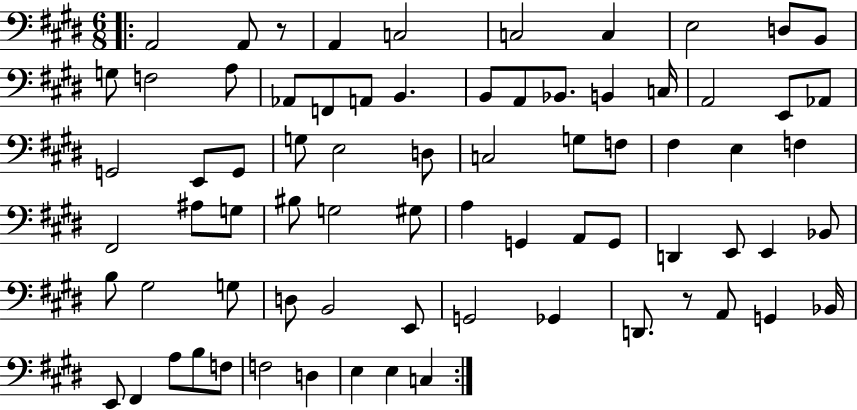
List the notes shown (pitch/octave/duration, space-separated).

A2/h A2/e R/e A2/q C3/h C3/h C3/q E3/h D3/e B2/e G3/e F3/h A3/e Ab2/e F2/e A2/e B2/q. B2/e A2/e Bb2/e. B2/q C3/s A2/h E2/e Ab2/e G2/h E2/e G2/e G3/e E3/h D3/e C3/h G3/e F3/e F#3/q E3/q F3/q F#2/h A#3/e G3/e B#3/e G3/h G#3/e A3/q G2/q A2/e G2/e D2/q E2/e E2/q Bb2/e B3/e G#3/h G3/e D3/e B2/h E2/e G2/h Gb2/q D2/e. R/e A2/e G2/q Bb2/s E2/e F#2/q A3/e B3/e F3/e F3/h D3/q E3/q E3/q C3/q